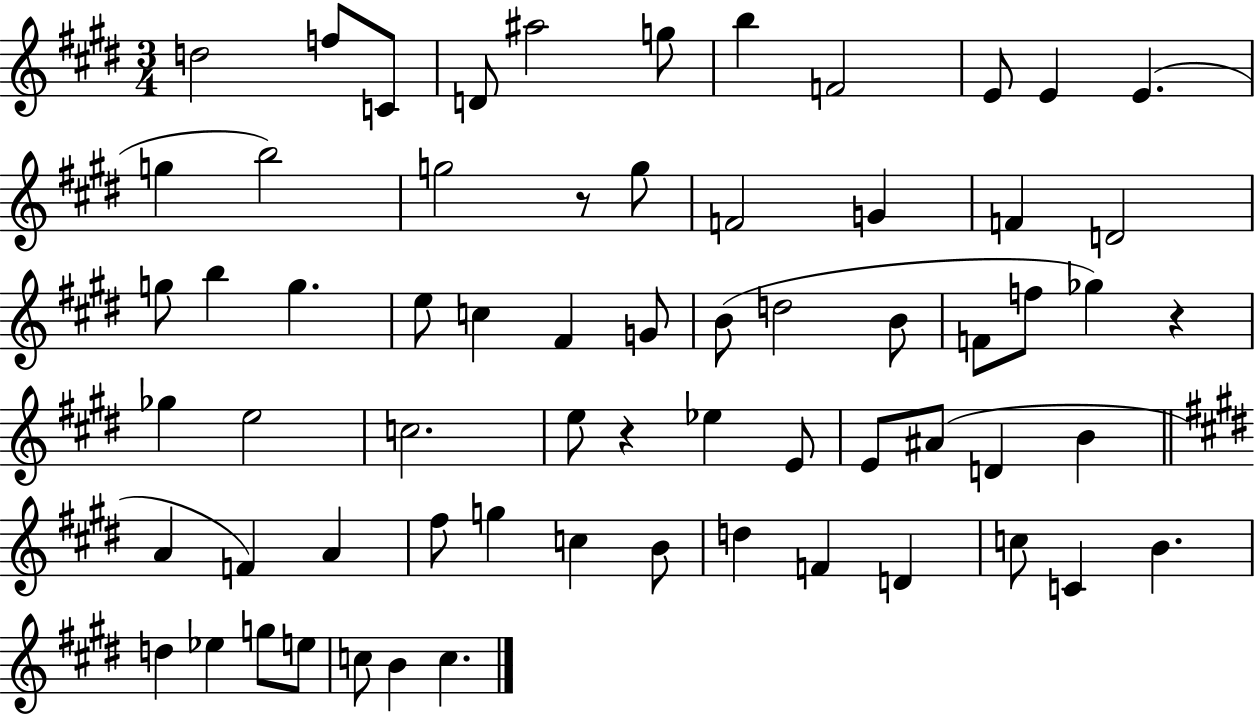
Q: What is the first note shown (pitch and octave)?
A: D5